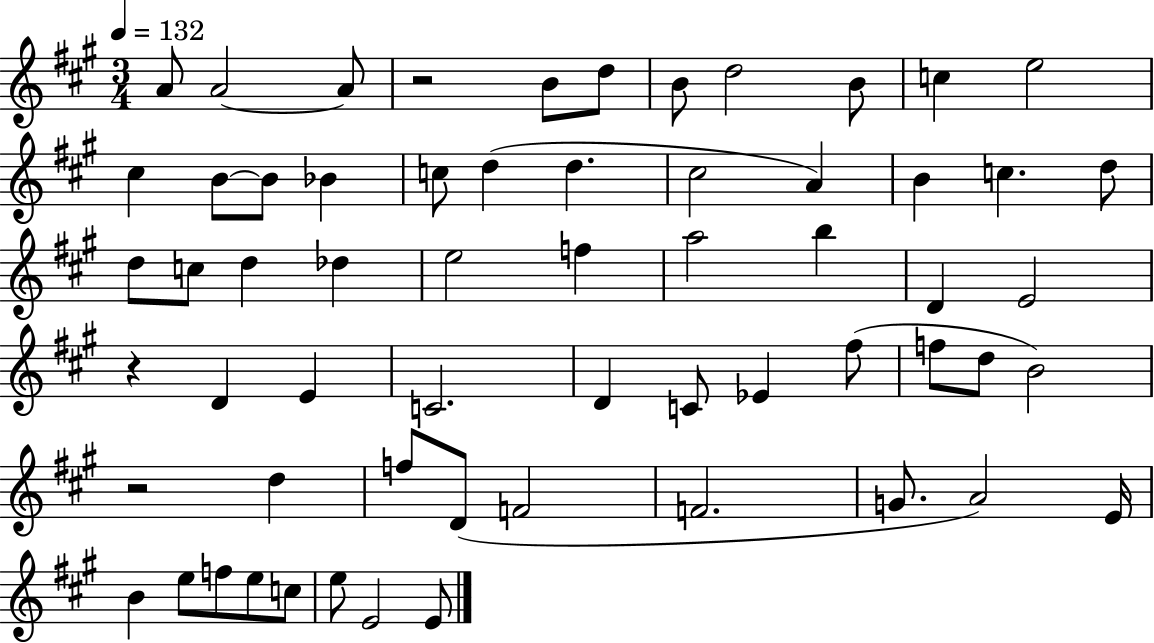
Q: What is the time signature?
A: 3/4